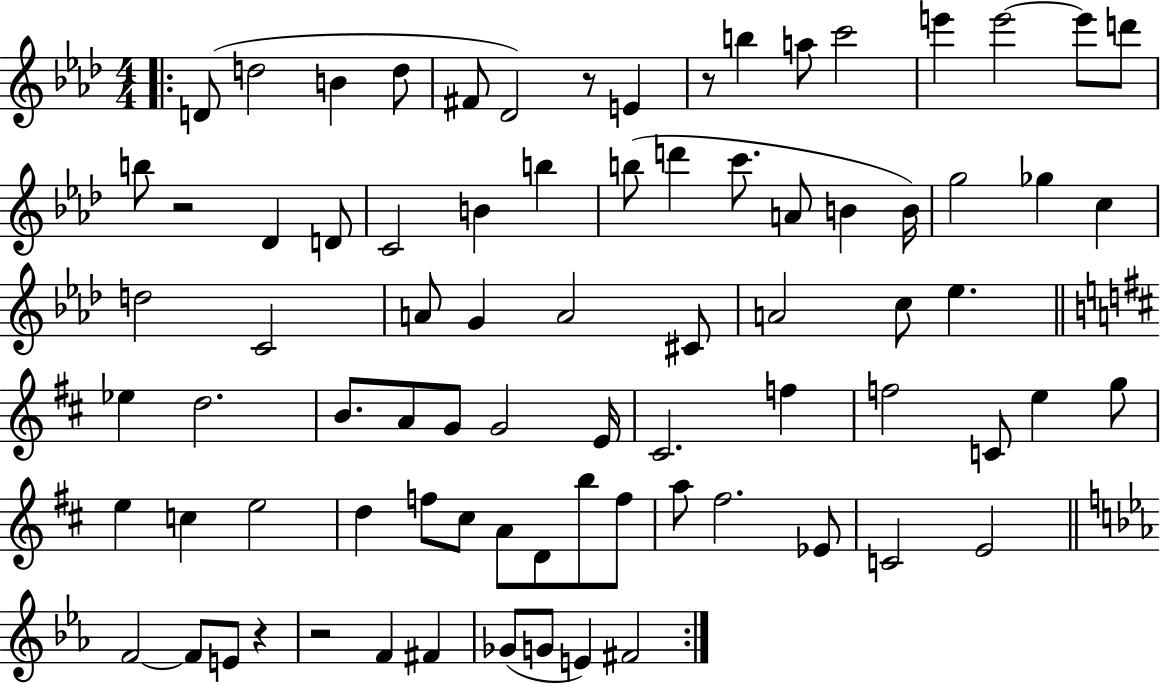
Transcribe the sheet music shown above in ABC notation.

X:1
T:
M:4/4
L:1/8
K:Ab
|: (=D =d4 =B2 =d | ^F D4) z =E2 | z =b2 =a c'4 | =e'2 =e'4- =e' =d' |
=b z4 D2 =D | C4 =B2 =b2 | (=b =d'2 c'3/2 =A =B2 =B/2) | g4 _g2 c2 |
=d4 C4 | =A G2 =A4 ^C | =A4 c e3 ||
K:D
_e2 d6 | B3/2 A G G4 E/2 | C6 =f2 | =f4 =C e2 g |
e2 =c2 e4 | d2 =f c A D b =f | a f6 _E | =C4 E4 ||
K:Cm
F4- F =E z2 | z4 F2 ^F2 | (_G =G =E2) ^F4 :|